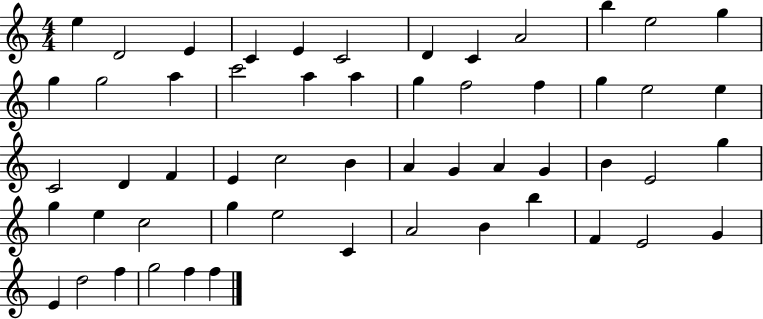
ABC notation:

X:1
T:
M:4/4
L:1/8
K:C
e2 D4 E2 | C2 E2 C4 | D2 C2 A4 | b2 e4 g2 |
g2 g4 a2 | c'4 a2 a2 | g2 f4 f2 | g2 e4 e2 |
C4 D2 F2 | E2 c4 B2 | A2 G2 A2 G2 | B2 E4 g2 |
g2 e2 c4 | g2 e4 C2 | A4 B2 b2 | F2 E4 G2 |
E2 d4 f2 | g4 f2 f2 |]